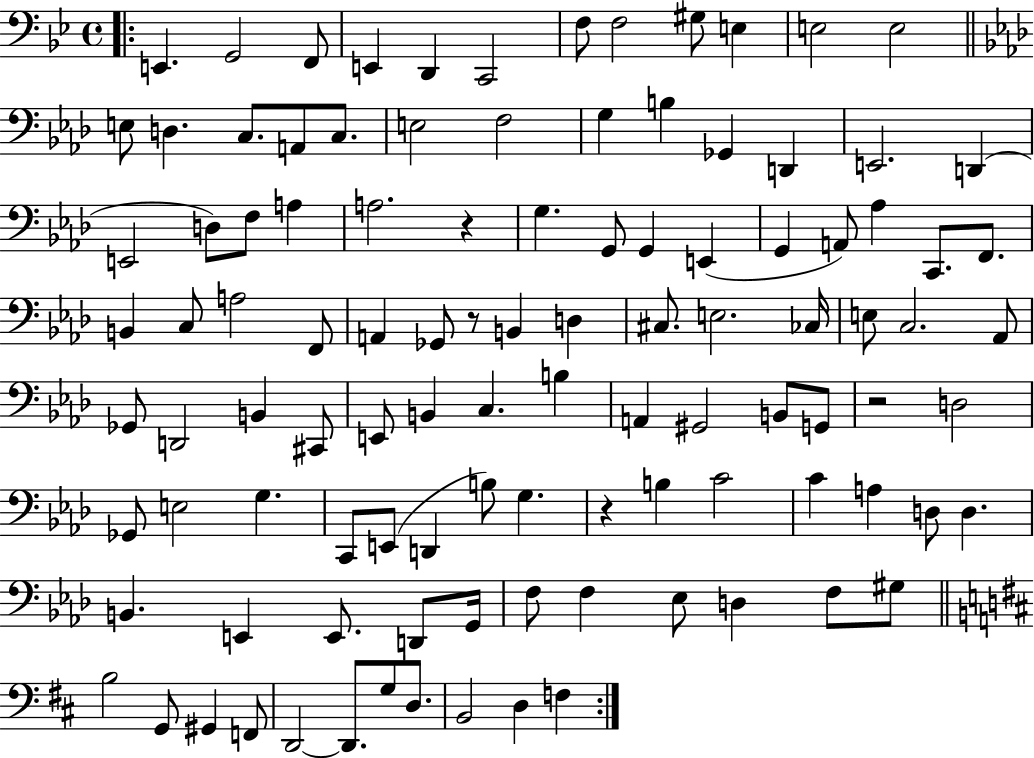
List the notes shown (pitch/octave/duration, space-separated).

E2/q. G2/h F2/e E2/q D2/q C2/h F3/e F3/h G#3/e E3/q E3/h E3/h E3/e D3/q. C3/e. A2/e C3/e. E3/h F3/h G3/q B3/q Gb2/q D2/q E2/h. D2/q E2/h D3/e F3/e A3/q A3/h. R/q G3/q. G2/e G2/q E2/q G2/q A2/e Ab3/q C2/e. F2/e. B2/q C3/e A3/h F2/e A2/q Gb2/e R/e B2/q D3/q C#3/e. E3/h. Cb3/s E3/e C3/h. Ab2/e Gb2/e D2/h B2/q C#2/e E2/e B2/q C3/q. B3/q A2/q G#2/h B2/e G2/e R/h D3/h Gb2/e E3/h G3/q. C2/e E2/e D2/q B3/e G3/q. R/q B3/q C4/h C4/q A3/q D3/e D3/q. B2/q. E2/q E2/e. D2/e G2/s F3/e F3/q Eb3/e D3/q F3/e G#3/e B3/h G2/e G#2/q F2/e D2/h D2/e. G3/e D3/e. B2/h D3/q F3/q